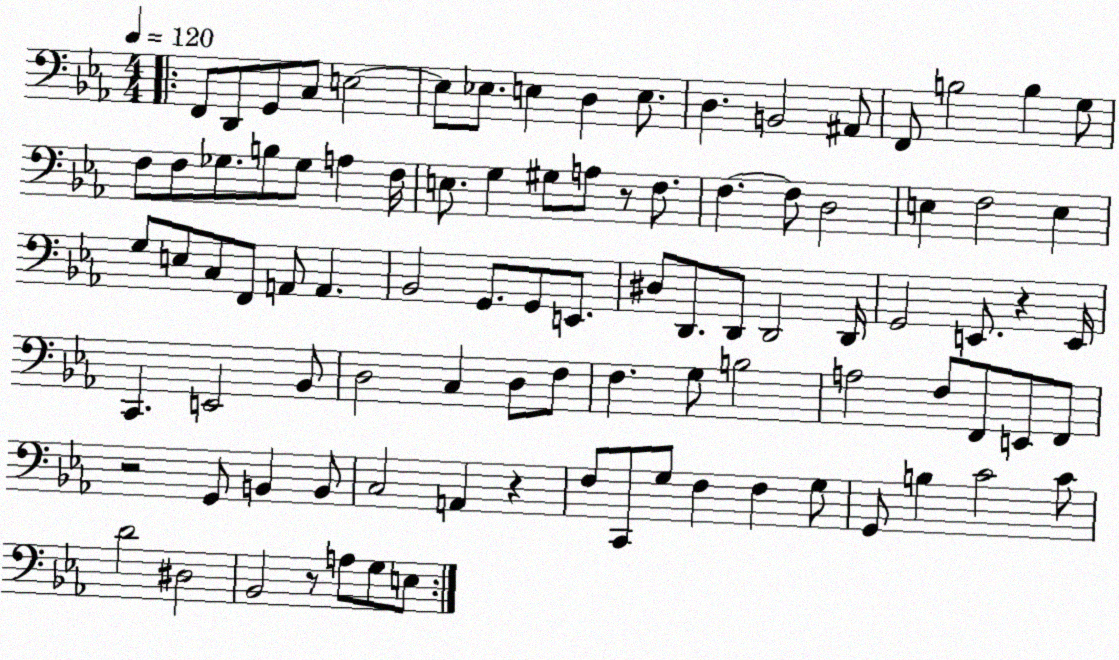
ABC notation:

X:1
T:
M:4/4
L:1/8
Q:1/4=120
K:Eb clef=bass
|: F,, D,, G,, C, =E,4- | =E, _E,3/2 =E,2 D,2 =E,3/2 | D,3 =B,,4 ^A,, | F,, =B,4 =B,2 G, |
F, F, _G,3/2 =B, _G, =A,2 F,/2 | =E,3/2 G,2 ^G, =A, z F,3/2 | F,3- F, D,4 | =E,2 F,4 =E,2 |
G, =E, C, F,, =A,, =A,,3 | B,,4 G,,3/2 G,, =E,,3/2 | ^D, =D,,3/2 =D,, =D,,4 =D,,/2 | G,,4 =E,,3/2 z2 =E,,/2 |
C,,3 =E,,4 B,, | D,4 C,2 D, F, | F,3 G, =B,4 | =A,4 F, F,, =E,, F,, |
z4 G,, =B,,2 =B,, | C,4 =A,,2 z2 | F, C,, G, F,2 F,2 G, | G,, =B,2 C4 C |
D4 ^D,4 | B,,4 z =A, G, =E, :|